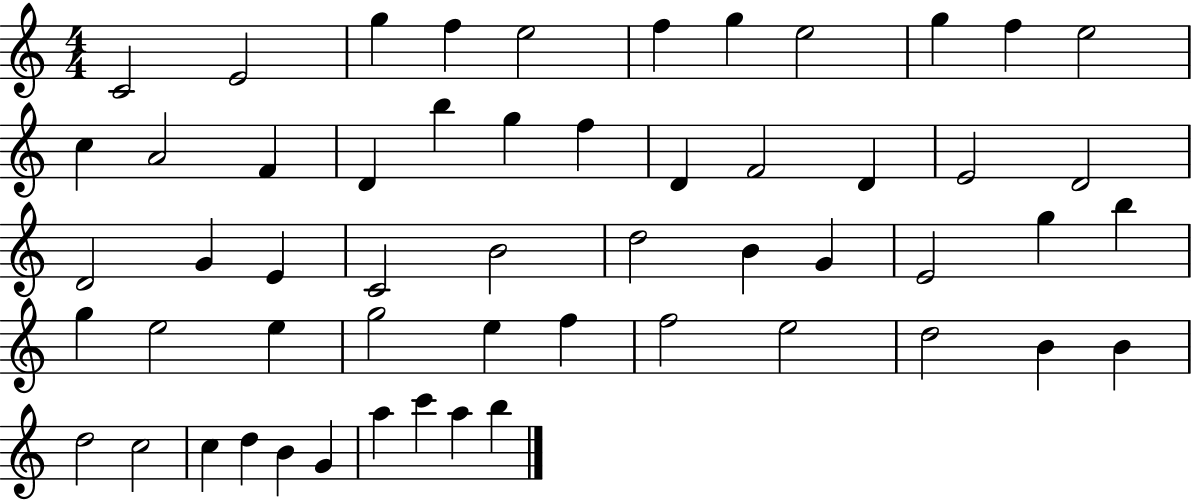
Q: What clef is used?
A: treble